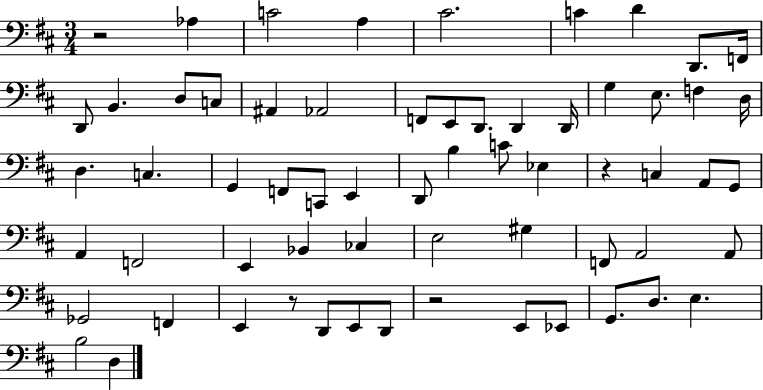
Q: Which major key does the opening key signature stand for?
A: D major